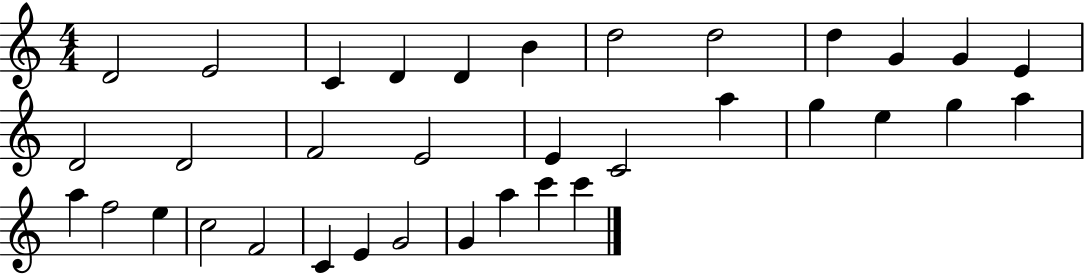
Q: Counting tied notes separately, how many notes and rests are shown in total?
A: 35